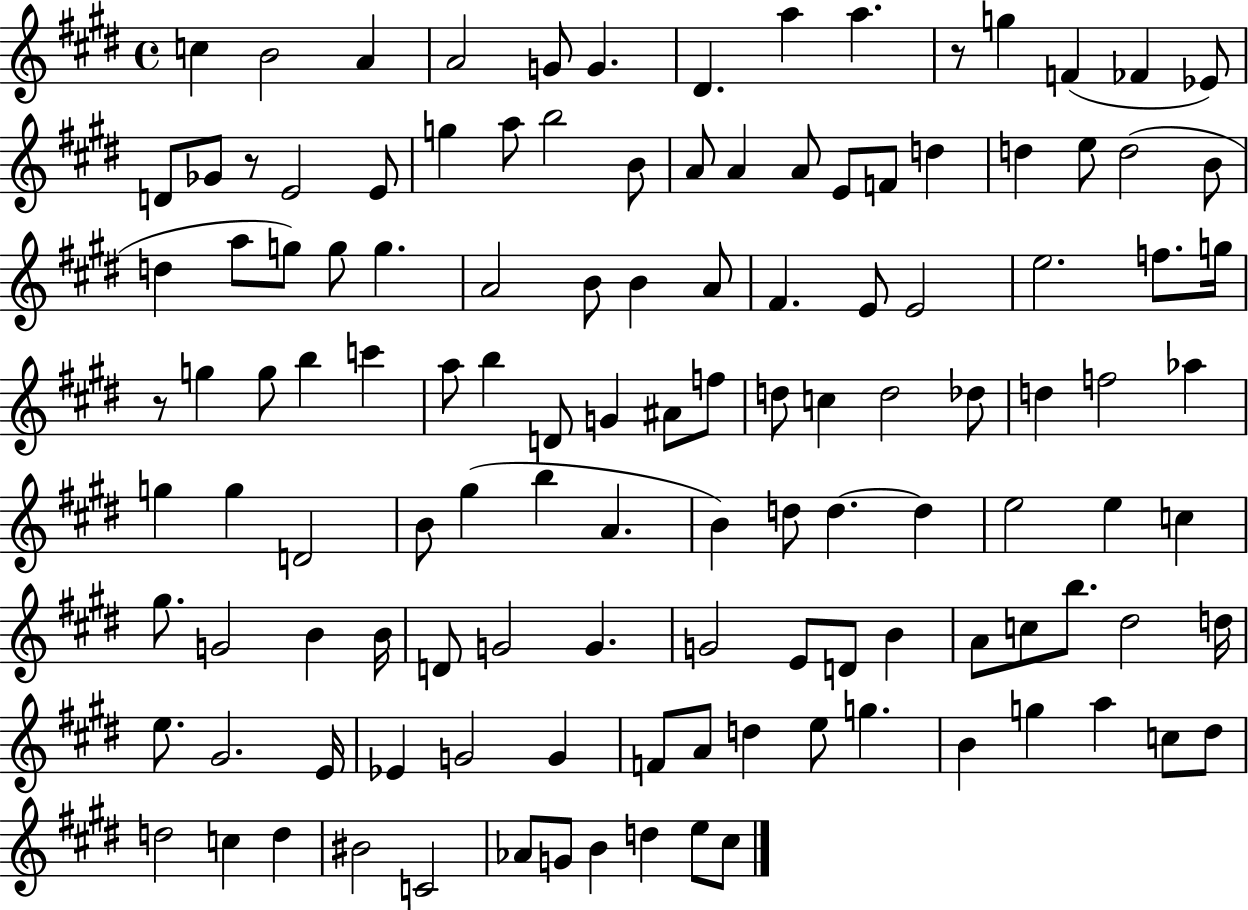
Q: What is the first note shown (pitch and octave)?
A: C5